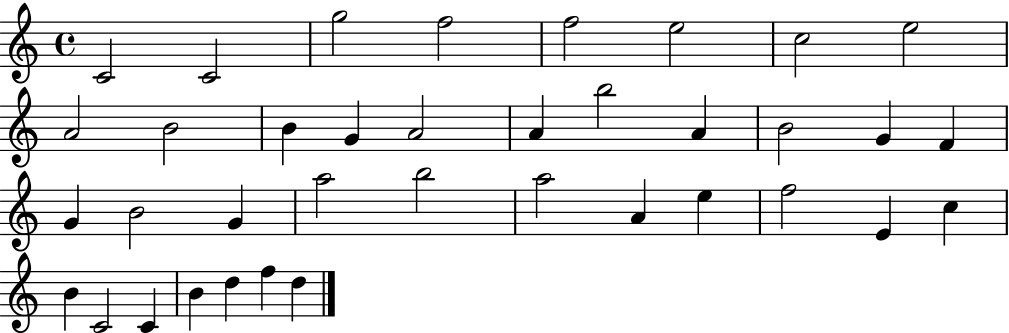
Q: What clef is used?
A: treble